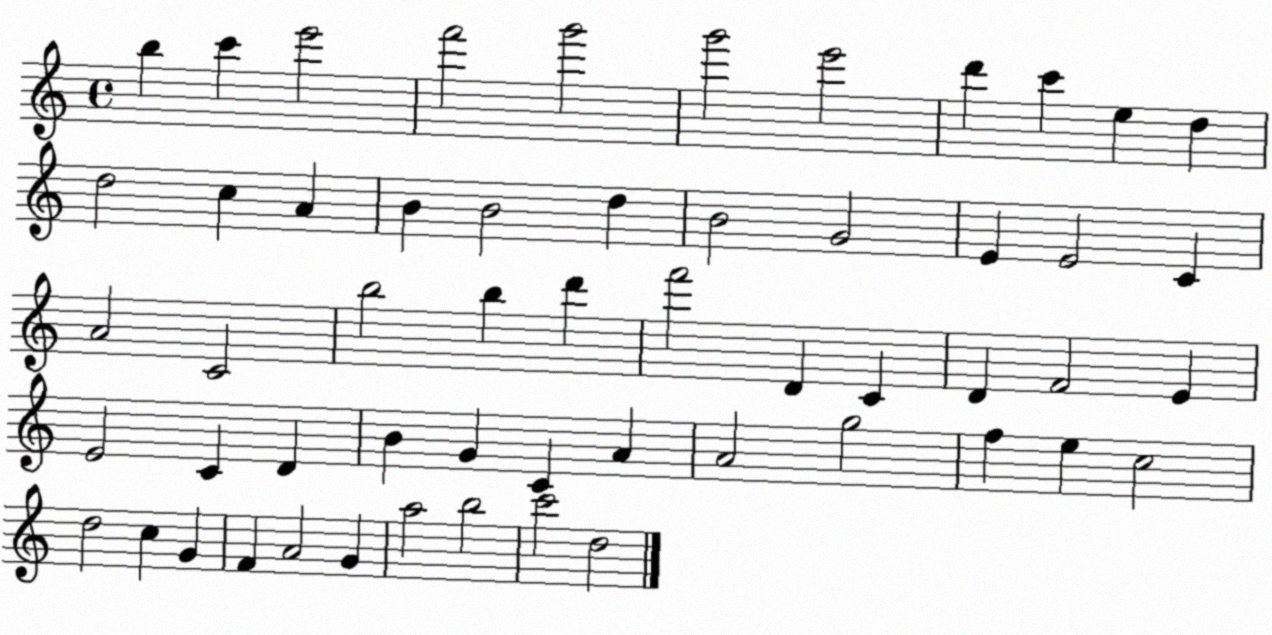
X:1
T:
M:C
L:1/8
K:C
b2 c'2 e'4 | f'4 g'4 | g'4 e'4 | d'2 c'2 e2 d2 |
d4 c2 A2 | B2 B4 d2 | B4 G4 | E2 E4 C2 |
A4 C4 | b4 b2 d'2 | f'4 D2 C2 | D2 F4 E2 |
E4 C2 D2 | B2 G2 C2 A2 | A4 g4 | f2 e2 c4 |
d4 c2 G2 | F2 A4 G2 | a4 b4 | c'4 d4 |]